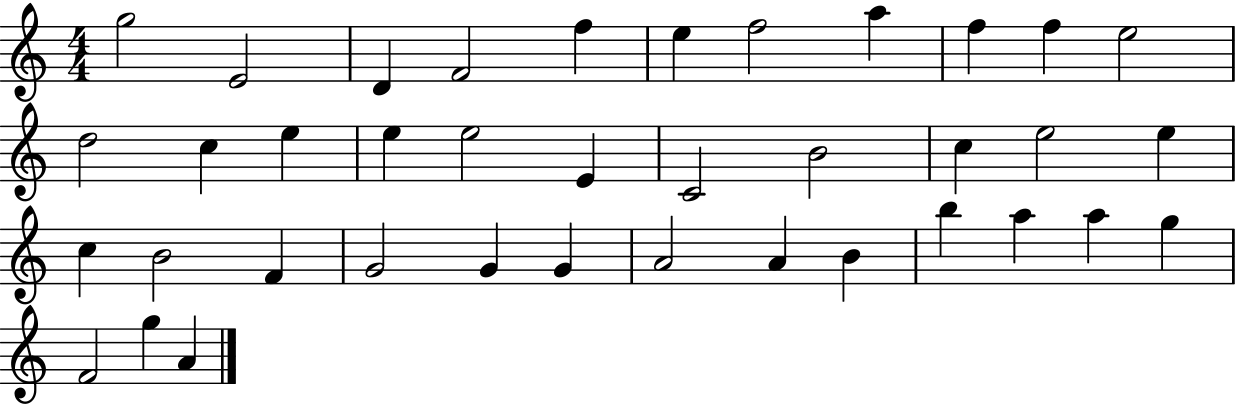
X:1
T:
M:4/4
L:1/8
K:C
g4 E4 | D2 F4 f2 | e2 f4 a2 | f2 f2 e4 |
d4 c2 e2 | e2 e4 E2 | C4 B4 | c2 e4 e2 |
c2 B4 F2 | G4 G2 G2 | A4 A2 B2 | b2 a2 a2 g2 |
F4 g2 A2 |]